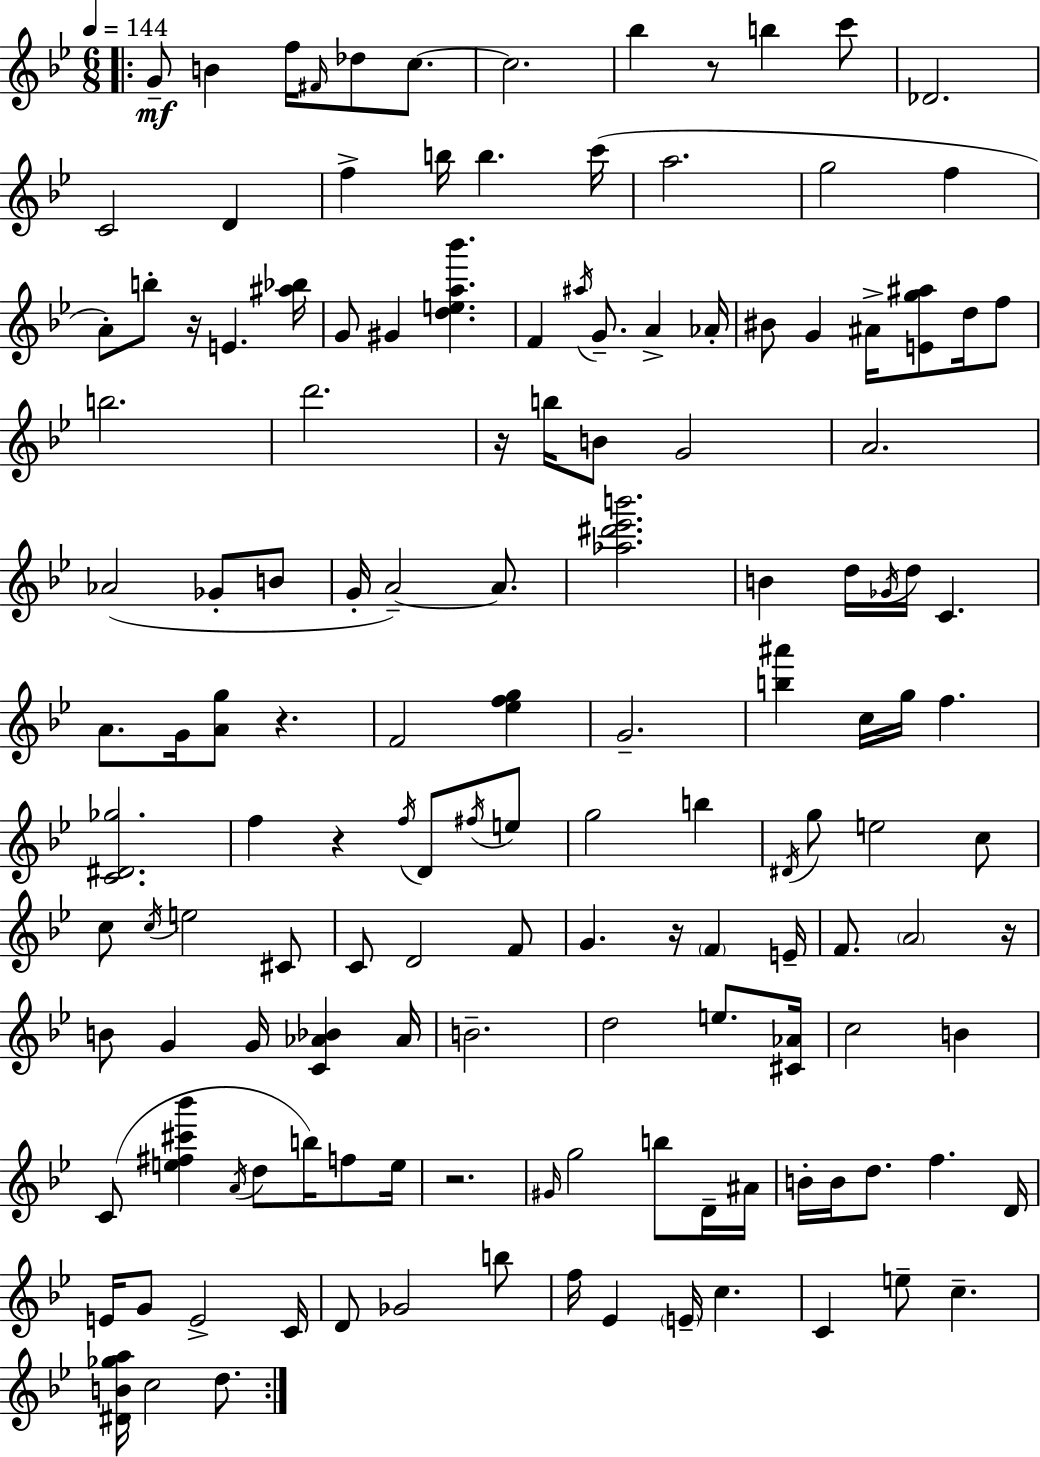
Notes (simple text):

G4/e B4/q F5/s {F#4/s} Db5/e C5/e. C5/h. Bb5/q R/e B5/q C6/e Db4/h. C4/h D4/q F5/q B5/s B5/q. C6/s A5/h. G5/h F5/q A4/e B5/e R/s E4/q. [A#5,Bb5]/s G4/e G#4/q [D5,E5,A5,Bb6]/q. F4/q {A#5/s} G4/e. A4/q Ab4/s B#4/e G4/q A#4/s [E4,G5,A#5]/e D5/s F5/e B5/h. D6/h. R/s B5/s B4/e G4/h A4/h. Ab4/h Gb4/e B4/e G4/s A4/h A4/e. [Ab5,D#6,Eb6,B6]/h. B4/q D5/s {Gb4/s} D5/s C4/q. A4/e. G4/s [A4,G5]/e R/q. F4/h [Eb5,F5,G5]/q G4/h. [B5,A#6]/q C5/s G5/s F5/q. [C4,D#4,Gb5]/h. F5/q R/q {F5/s} D4/e {F#5/s} E5/e G5/h B5/q {D#4/s} G5/e E5/h C5/e C5/e {C5/s} E5/h C#4/e C4/e D4/h F4/e G4/q. R/s F4/q E4/s F4/e. A4/h R/s B4/e G4/q G4/s [C4,Ab4,Bb4]/q Ab4/s B4/h. D5/h E5/e. [C#4,Ab4]/s C5/h B4/q C4/e [E5,F#5,C#6,Bb6]/q {A4/s} D5/e B5/s F5/e E5/s R/h. {G#4/s} G5/h B5/e D4/s A#4/s B4/s B4/s D5/e. F5/q. D4/s E4/s G4/e E4/h C4/s D4/e Gb4/h B5/e F5/s Eb4/q E4/s C5/q. C4/q E5/e C5/q. [D#4,B4,Gb5,A5]/s C5/h D5/e.